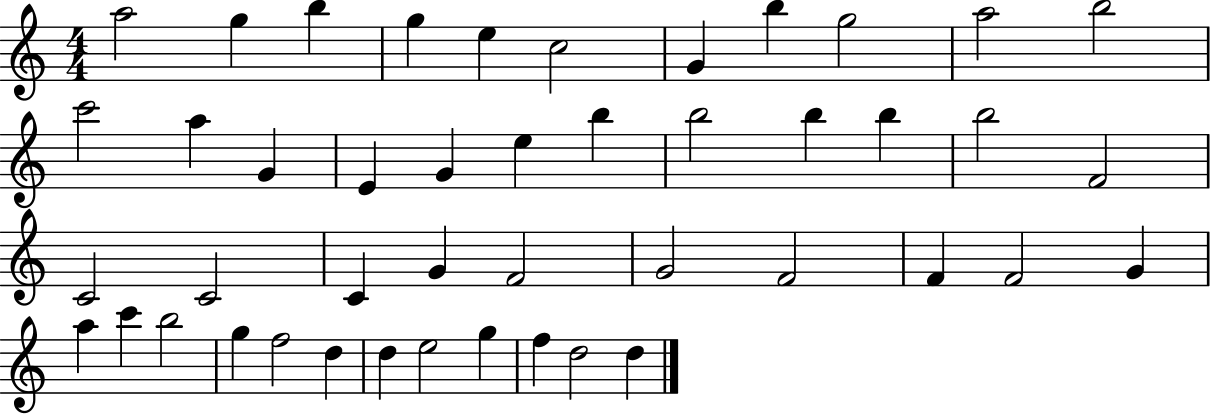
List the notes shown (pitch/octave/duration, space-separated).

A5/h G5/q B5/q G5/q E5/q C5/h G4/q B5/q G5/h A5/h B5/h C6/h A5/q G4/q E4/q G4/q E5/q B5/q B5/h B5/q B5/q B5/h F4/h C4/h C4/h C4/q G4/q F4/h G4/h F4/h F4/q F4/h G4/q A5/q C6/q B5/h G5/q F5/h D5/q D5/q E5/h G5/q F5/q D5/h D5/q